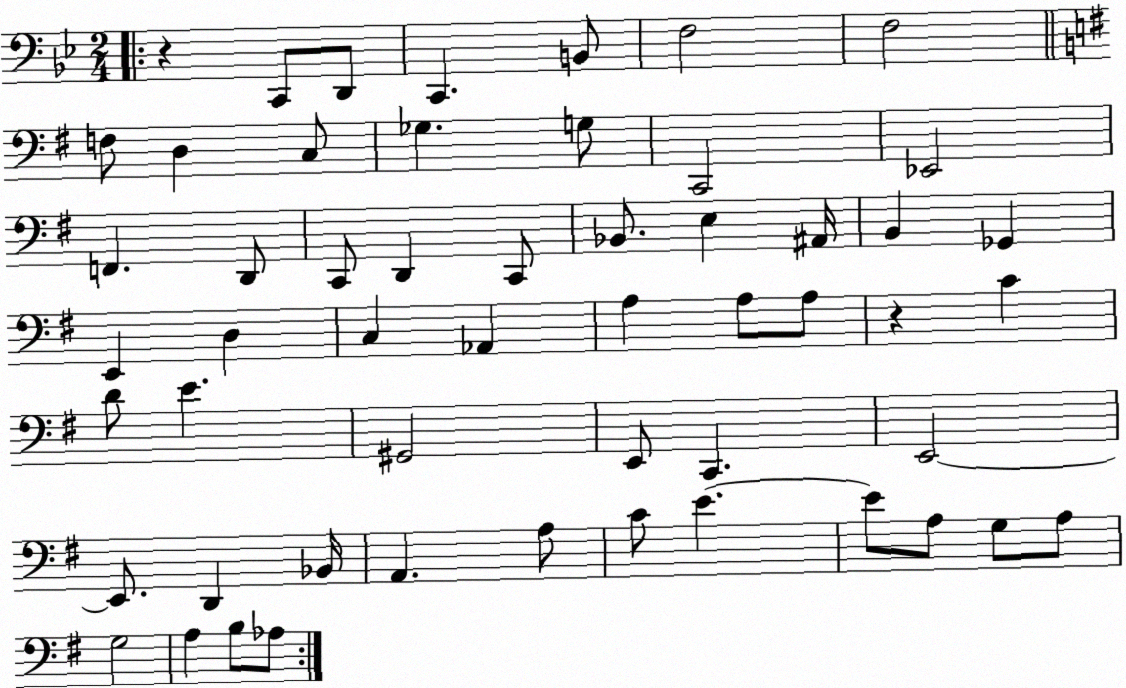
X:1
T:
M:2/4
L:1/8
K:Bb clef=bass
|: z2 C,, D,, | C,,3 =B,, | F,4 | F,4 ||
K:Em clef=bass
=F, D,2 C, | _G,3 =G, | C,,4 | _E,,4 |
=F,,3 D,, | C,, D,,2 C,, | _B,,3/2 E,2 ^A,,/2 | B,,2 _G,,2 |
E,,2 D,2 | C,2 _A,,2 | A,2 A, A, | z2 C2 |
D E3 | ^G,,4 | E,, C,,3 | E,,4- |
E,,3/2 D,,2 _B,,/2 | A,,3 A, | C E3- | E A, G, A, |
G,4 | A,2 B, _A, :|